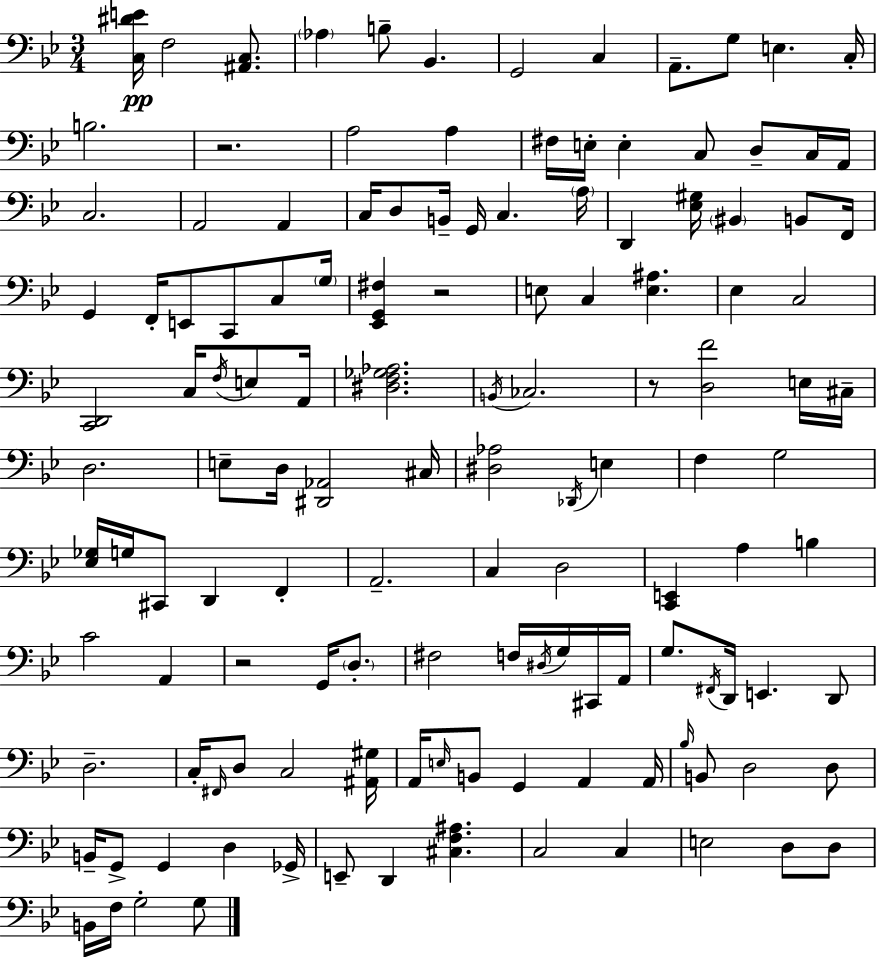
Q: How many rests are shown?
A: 4